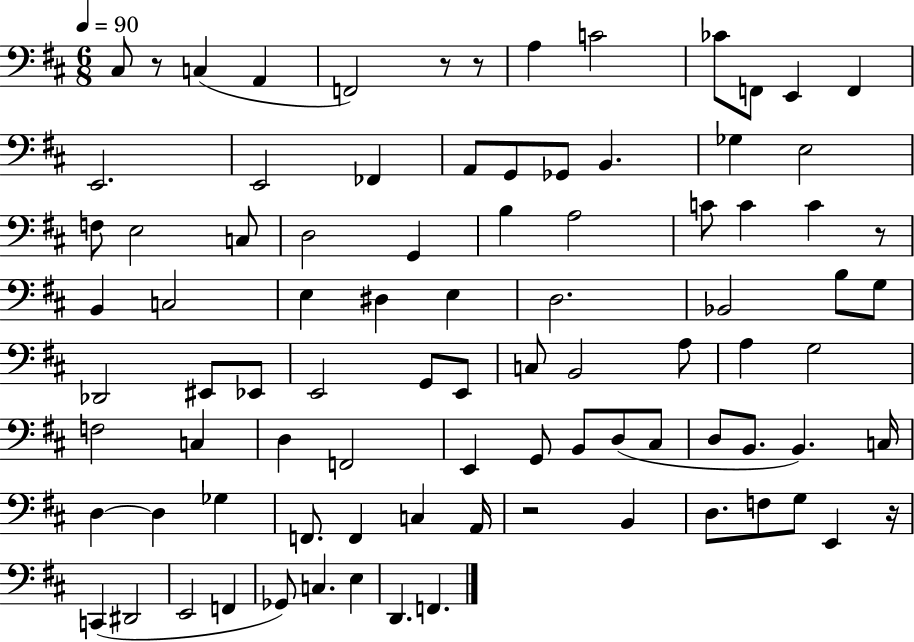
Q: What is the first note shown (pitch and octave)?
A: C#3